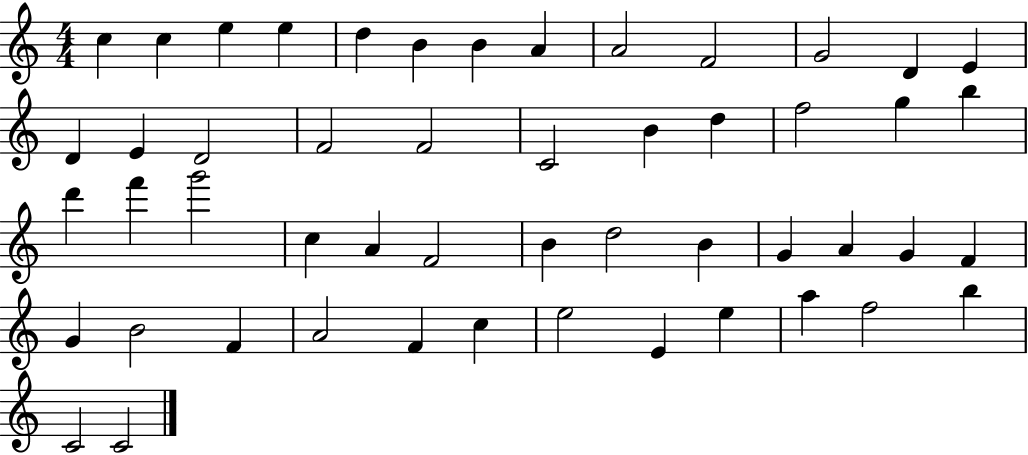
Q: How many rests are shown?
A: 0